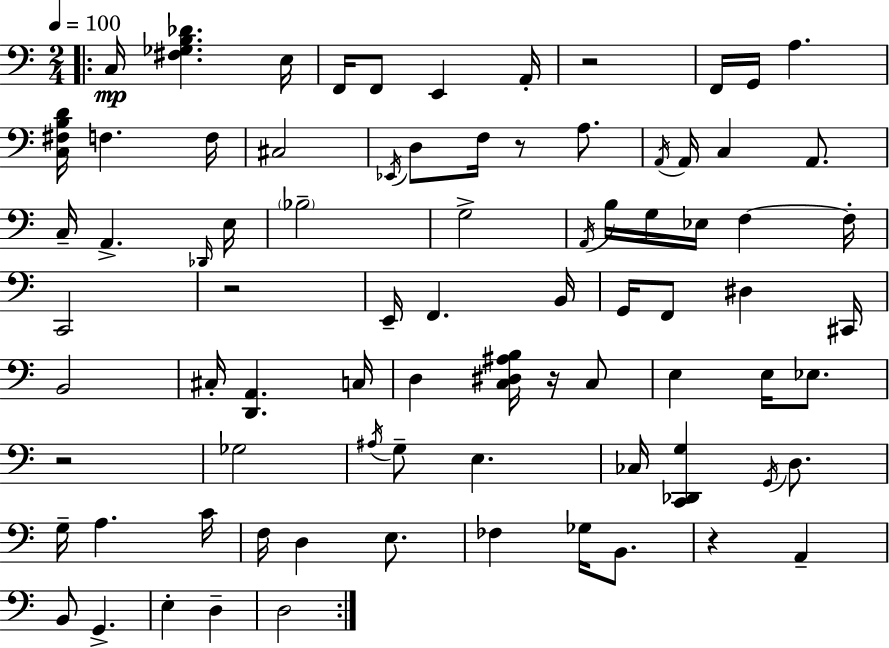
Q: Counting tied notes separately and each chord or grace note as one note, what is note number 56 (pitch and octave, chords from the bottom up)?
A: E3